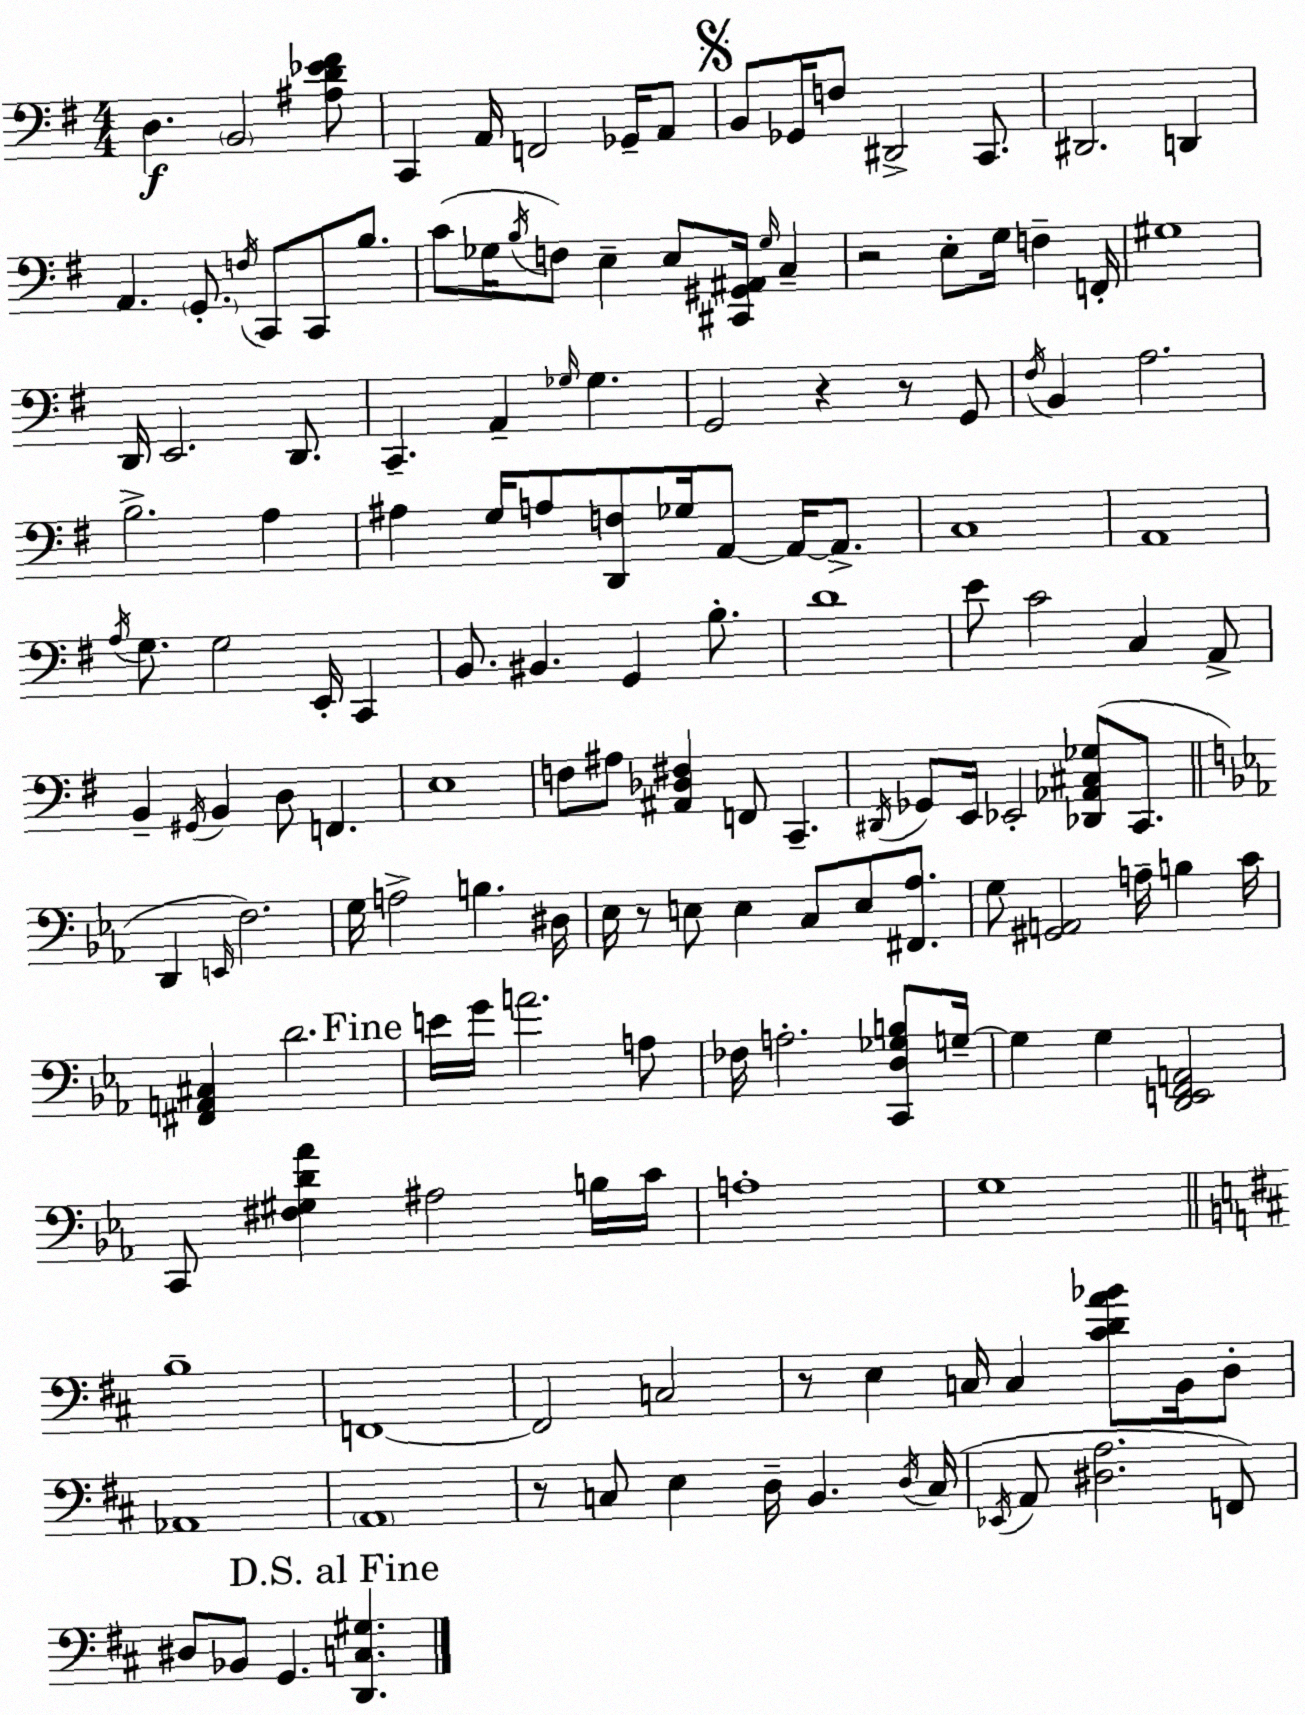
X:1
T:
M:4/4
L:1/8
K:G clef=bass
!f!D,3 B,,4 [^A,D_EF] | C,,2 A,,/2 =F,,4 !tenuto!_G,,/2 A,, !segno!| B,, _G,,/2 =F, !accent!^D,,4 C,,3/2 | ^D,,6 =D,,2 |
A,,3 .G,,3/2 {/=F,/2} C,, C,, B,3/2 | (C _G,/2 {/B,/2} =F,) !tenuto!E,2 E, [^C,,^G,,^A,,]/2 {_G,/2} !tenuto!=C,2 | z4 .E, G,/2 !tenuto!=F,2 .=F,,/2 | ^G,8 |
D,,/2 E,,6 D,,3/2 | !tenuto!C,,3 !tenuto!A,,2 {_G,/2} _G,3 | G,,4 z2 z G,, | {/F,/2} B,,2 A,6 |
!accent!B,6 A,2 | ^A,2 G,/2 =A, [D,,=F,] _G,/2 =A,,- =A,,/2- !accent!=A,,3/2 | C,8 | A,,8 |
{/A,/2} G,3/2 G,4 .E,,/2 C,,2 | B,,3/2 ^B,,3 G,,2 .=B,3/2 | D8 | E C4 C,2 !accent!A,, |
!tenuto!B,,2 {/^G,,/2} B,,2 D, =F,,3 | E,8 | =F, ^A, [^A,,_D,^F,]2 =F,, !tenuto!C,,3 | {/^D,,/2} _G,, E,,/2 ._E,,4 ([_D,,_A,,^C,_G,] =C,,3/2 ||
K:Eb clef=bass
D,,2 {=E,,/2} F,6) | G,/2 !accent!=A,4 =B,3 ^D,/2 | E,/2 z =E, =E,2 C, =E, [^F,,A,]3/2 | G, [^G,,=A,,]4 !tenuto!=A,/2 =B,2 C/2 |
[^F,,=A,,^C,]2 D6 "^Fine"| =E/2 G/2 =A6 =A, | _F,/2 .=A,6 [C,,D,_G,=B,] !tenuto!=G,/2- | G,2 G,2 [D,,=E,,F,,=A,,]4 |
C,, [^F,^G,DA]2 ^A,4 =B,/2 C/2 | .=A,8 | G,8 ||
K:D clef=bass
!tenuto!B,8 | =F,,8- | =F,,4 =C,4 | z E,2 =C,/2 =C,2 [^CDA_B] =B,,/2 .D, |
_A,,8 | A,,8 | z =C, E,2 !tenuto!D,/2 B,,3 {/D,/2} (=C,/2 | {/_E,,/2} A,, [^D,A,]6 =F,,) |
^D, _B,, G,,3 [=D,,=C,^G,]3 "^D.S. al Fine"|]